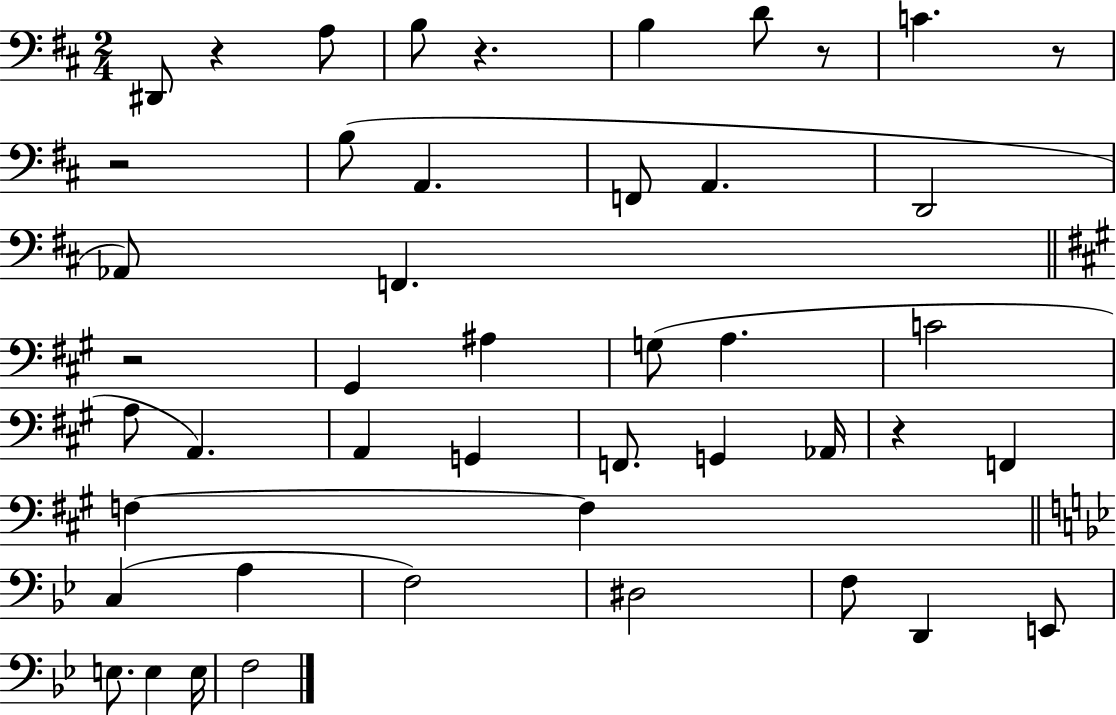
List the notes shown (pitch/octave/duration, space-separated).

D#2/e R/q A3/e B3/e R/q. B3/q D4/e R/e C4/q. R/e R/h B3/e A2/q. F2/e A2/q. D2/h Ab2/e F2/q. R/h G#2/q A#3/q G3/e A3/q. C4/h A3/e A2/q. A2/q G2/q F2/e. G2/q Ab2/s R/q F2/q F3/q F3/q C3/q A3/q F3/h D#3/h F3/e D2/q E2/e E3/e. E3/q E3/s F3/h